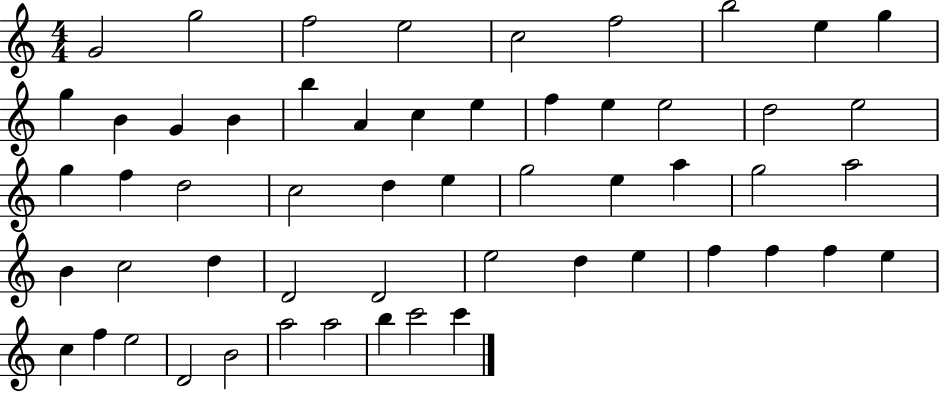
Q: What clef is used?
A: treble